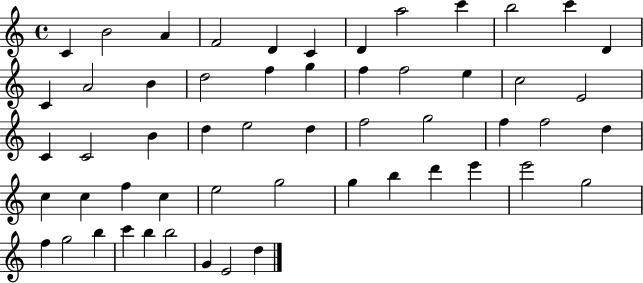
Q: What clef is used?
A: treble